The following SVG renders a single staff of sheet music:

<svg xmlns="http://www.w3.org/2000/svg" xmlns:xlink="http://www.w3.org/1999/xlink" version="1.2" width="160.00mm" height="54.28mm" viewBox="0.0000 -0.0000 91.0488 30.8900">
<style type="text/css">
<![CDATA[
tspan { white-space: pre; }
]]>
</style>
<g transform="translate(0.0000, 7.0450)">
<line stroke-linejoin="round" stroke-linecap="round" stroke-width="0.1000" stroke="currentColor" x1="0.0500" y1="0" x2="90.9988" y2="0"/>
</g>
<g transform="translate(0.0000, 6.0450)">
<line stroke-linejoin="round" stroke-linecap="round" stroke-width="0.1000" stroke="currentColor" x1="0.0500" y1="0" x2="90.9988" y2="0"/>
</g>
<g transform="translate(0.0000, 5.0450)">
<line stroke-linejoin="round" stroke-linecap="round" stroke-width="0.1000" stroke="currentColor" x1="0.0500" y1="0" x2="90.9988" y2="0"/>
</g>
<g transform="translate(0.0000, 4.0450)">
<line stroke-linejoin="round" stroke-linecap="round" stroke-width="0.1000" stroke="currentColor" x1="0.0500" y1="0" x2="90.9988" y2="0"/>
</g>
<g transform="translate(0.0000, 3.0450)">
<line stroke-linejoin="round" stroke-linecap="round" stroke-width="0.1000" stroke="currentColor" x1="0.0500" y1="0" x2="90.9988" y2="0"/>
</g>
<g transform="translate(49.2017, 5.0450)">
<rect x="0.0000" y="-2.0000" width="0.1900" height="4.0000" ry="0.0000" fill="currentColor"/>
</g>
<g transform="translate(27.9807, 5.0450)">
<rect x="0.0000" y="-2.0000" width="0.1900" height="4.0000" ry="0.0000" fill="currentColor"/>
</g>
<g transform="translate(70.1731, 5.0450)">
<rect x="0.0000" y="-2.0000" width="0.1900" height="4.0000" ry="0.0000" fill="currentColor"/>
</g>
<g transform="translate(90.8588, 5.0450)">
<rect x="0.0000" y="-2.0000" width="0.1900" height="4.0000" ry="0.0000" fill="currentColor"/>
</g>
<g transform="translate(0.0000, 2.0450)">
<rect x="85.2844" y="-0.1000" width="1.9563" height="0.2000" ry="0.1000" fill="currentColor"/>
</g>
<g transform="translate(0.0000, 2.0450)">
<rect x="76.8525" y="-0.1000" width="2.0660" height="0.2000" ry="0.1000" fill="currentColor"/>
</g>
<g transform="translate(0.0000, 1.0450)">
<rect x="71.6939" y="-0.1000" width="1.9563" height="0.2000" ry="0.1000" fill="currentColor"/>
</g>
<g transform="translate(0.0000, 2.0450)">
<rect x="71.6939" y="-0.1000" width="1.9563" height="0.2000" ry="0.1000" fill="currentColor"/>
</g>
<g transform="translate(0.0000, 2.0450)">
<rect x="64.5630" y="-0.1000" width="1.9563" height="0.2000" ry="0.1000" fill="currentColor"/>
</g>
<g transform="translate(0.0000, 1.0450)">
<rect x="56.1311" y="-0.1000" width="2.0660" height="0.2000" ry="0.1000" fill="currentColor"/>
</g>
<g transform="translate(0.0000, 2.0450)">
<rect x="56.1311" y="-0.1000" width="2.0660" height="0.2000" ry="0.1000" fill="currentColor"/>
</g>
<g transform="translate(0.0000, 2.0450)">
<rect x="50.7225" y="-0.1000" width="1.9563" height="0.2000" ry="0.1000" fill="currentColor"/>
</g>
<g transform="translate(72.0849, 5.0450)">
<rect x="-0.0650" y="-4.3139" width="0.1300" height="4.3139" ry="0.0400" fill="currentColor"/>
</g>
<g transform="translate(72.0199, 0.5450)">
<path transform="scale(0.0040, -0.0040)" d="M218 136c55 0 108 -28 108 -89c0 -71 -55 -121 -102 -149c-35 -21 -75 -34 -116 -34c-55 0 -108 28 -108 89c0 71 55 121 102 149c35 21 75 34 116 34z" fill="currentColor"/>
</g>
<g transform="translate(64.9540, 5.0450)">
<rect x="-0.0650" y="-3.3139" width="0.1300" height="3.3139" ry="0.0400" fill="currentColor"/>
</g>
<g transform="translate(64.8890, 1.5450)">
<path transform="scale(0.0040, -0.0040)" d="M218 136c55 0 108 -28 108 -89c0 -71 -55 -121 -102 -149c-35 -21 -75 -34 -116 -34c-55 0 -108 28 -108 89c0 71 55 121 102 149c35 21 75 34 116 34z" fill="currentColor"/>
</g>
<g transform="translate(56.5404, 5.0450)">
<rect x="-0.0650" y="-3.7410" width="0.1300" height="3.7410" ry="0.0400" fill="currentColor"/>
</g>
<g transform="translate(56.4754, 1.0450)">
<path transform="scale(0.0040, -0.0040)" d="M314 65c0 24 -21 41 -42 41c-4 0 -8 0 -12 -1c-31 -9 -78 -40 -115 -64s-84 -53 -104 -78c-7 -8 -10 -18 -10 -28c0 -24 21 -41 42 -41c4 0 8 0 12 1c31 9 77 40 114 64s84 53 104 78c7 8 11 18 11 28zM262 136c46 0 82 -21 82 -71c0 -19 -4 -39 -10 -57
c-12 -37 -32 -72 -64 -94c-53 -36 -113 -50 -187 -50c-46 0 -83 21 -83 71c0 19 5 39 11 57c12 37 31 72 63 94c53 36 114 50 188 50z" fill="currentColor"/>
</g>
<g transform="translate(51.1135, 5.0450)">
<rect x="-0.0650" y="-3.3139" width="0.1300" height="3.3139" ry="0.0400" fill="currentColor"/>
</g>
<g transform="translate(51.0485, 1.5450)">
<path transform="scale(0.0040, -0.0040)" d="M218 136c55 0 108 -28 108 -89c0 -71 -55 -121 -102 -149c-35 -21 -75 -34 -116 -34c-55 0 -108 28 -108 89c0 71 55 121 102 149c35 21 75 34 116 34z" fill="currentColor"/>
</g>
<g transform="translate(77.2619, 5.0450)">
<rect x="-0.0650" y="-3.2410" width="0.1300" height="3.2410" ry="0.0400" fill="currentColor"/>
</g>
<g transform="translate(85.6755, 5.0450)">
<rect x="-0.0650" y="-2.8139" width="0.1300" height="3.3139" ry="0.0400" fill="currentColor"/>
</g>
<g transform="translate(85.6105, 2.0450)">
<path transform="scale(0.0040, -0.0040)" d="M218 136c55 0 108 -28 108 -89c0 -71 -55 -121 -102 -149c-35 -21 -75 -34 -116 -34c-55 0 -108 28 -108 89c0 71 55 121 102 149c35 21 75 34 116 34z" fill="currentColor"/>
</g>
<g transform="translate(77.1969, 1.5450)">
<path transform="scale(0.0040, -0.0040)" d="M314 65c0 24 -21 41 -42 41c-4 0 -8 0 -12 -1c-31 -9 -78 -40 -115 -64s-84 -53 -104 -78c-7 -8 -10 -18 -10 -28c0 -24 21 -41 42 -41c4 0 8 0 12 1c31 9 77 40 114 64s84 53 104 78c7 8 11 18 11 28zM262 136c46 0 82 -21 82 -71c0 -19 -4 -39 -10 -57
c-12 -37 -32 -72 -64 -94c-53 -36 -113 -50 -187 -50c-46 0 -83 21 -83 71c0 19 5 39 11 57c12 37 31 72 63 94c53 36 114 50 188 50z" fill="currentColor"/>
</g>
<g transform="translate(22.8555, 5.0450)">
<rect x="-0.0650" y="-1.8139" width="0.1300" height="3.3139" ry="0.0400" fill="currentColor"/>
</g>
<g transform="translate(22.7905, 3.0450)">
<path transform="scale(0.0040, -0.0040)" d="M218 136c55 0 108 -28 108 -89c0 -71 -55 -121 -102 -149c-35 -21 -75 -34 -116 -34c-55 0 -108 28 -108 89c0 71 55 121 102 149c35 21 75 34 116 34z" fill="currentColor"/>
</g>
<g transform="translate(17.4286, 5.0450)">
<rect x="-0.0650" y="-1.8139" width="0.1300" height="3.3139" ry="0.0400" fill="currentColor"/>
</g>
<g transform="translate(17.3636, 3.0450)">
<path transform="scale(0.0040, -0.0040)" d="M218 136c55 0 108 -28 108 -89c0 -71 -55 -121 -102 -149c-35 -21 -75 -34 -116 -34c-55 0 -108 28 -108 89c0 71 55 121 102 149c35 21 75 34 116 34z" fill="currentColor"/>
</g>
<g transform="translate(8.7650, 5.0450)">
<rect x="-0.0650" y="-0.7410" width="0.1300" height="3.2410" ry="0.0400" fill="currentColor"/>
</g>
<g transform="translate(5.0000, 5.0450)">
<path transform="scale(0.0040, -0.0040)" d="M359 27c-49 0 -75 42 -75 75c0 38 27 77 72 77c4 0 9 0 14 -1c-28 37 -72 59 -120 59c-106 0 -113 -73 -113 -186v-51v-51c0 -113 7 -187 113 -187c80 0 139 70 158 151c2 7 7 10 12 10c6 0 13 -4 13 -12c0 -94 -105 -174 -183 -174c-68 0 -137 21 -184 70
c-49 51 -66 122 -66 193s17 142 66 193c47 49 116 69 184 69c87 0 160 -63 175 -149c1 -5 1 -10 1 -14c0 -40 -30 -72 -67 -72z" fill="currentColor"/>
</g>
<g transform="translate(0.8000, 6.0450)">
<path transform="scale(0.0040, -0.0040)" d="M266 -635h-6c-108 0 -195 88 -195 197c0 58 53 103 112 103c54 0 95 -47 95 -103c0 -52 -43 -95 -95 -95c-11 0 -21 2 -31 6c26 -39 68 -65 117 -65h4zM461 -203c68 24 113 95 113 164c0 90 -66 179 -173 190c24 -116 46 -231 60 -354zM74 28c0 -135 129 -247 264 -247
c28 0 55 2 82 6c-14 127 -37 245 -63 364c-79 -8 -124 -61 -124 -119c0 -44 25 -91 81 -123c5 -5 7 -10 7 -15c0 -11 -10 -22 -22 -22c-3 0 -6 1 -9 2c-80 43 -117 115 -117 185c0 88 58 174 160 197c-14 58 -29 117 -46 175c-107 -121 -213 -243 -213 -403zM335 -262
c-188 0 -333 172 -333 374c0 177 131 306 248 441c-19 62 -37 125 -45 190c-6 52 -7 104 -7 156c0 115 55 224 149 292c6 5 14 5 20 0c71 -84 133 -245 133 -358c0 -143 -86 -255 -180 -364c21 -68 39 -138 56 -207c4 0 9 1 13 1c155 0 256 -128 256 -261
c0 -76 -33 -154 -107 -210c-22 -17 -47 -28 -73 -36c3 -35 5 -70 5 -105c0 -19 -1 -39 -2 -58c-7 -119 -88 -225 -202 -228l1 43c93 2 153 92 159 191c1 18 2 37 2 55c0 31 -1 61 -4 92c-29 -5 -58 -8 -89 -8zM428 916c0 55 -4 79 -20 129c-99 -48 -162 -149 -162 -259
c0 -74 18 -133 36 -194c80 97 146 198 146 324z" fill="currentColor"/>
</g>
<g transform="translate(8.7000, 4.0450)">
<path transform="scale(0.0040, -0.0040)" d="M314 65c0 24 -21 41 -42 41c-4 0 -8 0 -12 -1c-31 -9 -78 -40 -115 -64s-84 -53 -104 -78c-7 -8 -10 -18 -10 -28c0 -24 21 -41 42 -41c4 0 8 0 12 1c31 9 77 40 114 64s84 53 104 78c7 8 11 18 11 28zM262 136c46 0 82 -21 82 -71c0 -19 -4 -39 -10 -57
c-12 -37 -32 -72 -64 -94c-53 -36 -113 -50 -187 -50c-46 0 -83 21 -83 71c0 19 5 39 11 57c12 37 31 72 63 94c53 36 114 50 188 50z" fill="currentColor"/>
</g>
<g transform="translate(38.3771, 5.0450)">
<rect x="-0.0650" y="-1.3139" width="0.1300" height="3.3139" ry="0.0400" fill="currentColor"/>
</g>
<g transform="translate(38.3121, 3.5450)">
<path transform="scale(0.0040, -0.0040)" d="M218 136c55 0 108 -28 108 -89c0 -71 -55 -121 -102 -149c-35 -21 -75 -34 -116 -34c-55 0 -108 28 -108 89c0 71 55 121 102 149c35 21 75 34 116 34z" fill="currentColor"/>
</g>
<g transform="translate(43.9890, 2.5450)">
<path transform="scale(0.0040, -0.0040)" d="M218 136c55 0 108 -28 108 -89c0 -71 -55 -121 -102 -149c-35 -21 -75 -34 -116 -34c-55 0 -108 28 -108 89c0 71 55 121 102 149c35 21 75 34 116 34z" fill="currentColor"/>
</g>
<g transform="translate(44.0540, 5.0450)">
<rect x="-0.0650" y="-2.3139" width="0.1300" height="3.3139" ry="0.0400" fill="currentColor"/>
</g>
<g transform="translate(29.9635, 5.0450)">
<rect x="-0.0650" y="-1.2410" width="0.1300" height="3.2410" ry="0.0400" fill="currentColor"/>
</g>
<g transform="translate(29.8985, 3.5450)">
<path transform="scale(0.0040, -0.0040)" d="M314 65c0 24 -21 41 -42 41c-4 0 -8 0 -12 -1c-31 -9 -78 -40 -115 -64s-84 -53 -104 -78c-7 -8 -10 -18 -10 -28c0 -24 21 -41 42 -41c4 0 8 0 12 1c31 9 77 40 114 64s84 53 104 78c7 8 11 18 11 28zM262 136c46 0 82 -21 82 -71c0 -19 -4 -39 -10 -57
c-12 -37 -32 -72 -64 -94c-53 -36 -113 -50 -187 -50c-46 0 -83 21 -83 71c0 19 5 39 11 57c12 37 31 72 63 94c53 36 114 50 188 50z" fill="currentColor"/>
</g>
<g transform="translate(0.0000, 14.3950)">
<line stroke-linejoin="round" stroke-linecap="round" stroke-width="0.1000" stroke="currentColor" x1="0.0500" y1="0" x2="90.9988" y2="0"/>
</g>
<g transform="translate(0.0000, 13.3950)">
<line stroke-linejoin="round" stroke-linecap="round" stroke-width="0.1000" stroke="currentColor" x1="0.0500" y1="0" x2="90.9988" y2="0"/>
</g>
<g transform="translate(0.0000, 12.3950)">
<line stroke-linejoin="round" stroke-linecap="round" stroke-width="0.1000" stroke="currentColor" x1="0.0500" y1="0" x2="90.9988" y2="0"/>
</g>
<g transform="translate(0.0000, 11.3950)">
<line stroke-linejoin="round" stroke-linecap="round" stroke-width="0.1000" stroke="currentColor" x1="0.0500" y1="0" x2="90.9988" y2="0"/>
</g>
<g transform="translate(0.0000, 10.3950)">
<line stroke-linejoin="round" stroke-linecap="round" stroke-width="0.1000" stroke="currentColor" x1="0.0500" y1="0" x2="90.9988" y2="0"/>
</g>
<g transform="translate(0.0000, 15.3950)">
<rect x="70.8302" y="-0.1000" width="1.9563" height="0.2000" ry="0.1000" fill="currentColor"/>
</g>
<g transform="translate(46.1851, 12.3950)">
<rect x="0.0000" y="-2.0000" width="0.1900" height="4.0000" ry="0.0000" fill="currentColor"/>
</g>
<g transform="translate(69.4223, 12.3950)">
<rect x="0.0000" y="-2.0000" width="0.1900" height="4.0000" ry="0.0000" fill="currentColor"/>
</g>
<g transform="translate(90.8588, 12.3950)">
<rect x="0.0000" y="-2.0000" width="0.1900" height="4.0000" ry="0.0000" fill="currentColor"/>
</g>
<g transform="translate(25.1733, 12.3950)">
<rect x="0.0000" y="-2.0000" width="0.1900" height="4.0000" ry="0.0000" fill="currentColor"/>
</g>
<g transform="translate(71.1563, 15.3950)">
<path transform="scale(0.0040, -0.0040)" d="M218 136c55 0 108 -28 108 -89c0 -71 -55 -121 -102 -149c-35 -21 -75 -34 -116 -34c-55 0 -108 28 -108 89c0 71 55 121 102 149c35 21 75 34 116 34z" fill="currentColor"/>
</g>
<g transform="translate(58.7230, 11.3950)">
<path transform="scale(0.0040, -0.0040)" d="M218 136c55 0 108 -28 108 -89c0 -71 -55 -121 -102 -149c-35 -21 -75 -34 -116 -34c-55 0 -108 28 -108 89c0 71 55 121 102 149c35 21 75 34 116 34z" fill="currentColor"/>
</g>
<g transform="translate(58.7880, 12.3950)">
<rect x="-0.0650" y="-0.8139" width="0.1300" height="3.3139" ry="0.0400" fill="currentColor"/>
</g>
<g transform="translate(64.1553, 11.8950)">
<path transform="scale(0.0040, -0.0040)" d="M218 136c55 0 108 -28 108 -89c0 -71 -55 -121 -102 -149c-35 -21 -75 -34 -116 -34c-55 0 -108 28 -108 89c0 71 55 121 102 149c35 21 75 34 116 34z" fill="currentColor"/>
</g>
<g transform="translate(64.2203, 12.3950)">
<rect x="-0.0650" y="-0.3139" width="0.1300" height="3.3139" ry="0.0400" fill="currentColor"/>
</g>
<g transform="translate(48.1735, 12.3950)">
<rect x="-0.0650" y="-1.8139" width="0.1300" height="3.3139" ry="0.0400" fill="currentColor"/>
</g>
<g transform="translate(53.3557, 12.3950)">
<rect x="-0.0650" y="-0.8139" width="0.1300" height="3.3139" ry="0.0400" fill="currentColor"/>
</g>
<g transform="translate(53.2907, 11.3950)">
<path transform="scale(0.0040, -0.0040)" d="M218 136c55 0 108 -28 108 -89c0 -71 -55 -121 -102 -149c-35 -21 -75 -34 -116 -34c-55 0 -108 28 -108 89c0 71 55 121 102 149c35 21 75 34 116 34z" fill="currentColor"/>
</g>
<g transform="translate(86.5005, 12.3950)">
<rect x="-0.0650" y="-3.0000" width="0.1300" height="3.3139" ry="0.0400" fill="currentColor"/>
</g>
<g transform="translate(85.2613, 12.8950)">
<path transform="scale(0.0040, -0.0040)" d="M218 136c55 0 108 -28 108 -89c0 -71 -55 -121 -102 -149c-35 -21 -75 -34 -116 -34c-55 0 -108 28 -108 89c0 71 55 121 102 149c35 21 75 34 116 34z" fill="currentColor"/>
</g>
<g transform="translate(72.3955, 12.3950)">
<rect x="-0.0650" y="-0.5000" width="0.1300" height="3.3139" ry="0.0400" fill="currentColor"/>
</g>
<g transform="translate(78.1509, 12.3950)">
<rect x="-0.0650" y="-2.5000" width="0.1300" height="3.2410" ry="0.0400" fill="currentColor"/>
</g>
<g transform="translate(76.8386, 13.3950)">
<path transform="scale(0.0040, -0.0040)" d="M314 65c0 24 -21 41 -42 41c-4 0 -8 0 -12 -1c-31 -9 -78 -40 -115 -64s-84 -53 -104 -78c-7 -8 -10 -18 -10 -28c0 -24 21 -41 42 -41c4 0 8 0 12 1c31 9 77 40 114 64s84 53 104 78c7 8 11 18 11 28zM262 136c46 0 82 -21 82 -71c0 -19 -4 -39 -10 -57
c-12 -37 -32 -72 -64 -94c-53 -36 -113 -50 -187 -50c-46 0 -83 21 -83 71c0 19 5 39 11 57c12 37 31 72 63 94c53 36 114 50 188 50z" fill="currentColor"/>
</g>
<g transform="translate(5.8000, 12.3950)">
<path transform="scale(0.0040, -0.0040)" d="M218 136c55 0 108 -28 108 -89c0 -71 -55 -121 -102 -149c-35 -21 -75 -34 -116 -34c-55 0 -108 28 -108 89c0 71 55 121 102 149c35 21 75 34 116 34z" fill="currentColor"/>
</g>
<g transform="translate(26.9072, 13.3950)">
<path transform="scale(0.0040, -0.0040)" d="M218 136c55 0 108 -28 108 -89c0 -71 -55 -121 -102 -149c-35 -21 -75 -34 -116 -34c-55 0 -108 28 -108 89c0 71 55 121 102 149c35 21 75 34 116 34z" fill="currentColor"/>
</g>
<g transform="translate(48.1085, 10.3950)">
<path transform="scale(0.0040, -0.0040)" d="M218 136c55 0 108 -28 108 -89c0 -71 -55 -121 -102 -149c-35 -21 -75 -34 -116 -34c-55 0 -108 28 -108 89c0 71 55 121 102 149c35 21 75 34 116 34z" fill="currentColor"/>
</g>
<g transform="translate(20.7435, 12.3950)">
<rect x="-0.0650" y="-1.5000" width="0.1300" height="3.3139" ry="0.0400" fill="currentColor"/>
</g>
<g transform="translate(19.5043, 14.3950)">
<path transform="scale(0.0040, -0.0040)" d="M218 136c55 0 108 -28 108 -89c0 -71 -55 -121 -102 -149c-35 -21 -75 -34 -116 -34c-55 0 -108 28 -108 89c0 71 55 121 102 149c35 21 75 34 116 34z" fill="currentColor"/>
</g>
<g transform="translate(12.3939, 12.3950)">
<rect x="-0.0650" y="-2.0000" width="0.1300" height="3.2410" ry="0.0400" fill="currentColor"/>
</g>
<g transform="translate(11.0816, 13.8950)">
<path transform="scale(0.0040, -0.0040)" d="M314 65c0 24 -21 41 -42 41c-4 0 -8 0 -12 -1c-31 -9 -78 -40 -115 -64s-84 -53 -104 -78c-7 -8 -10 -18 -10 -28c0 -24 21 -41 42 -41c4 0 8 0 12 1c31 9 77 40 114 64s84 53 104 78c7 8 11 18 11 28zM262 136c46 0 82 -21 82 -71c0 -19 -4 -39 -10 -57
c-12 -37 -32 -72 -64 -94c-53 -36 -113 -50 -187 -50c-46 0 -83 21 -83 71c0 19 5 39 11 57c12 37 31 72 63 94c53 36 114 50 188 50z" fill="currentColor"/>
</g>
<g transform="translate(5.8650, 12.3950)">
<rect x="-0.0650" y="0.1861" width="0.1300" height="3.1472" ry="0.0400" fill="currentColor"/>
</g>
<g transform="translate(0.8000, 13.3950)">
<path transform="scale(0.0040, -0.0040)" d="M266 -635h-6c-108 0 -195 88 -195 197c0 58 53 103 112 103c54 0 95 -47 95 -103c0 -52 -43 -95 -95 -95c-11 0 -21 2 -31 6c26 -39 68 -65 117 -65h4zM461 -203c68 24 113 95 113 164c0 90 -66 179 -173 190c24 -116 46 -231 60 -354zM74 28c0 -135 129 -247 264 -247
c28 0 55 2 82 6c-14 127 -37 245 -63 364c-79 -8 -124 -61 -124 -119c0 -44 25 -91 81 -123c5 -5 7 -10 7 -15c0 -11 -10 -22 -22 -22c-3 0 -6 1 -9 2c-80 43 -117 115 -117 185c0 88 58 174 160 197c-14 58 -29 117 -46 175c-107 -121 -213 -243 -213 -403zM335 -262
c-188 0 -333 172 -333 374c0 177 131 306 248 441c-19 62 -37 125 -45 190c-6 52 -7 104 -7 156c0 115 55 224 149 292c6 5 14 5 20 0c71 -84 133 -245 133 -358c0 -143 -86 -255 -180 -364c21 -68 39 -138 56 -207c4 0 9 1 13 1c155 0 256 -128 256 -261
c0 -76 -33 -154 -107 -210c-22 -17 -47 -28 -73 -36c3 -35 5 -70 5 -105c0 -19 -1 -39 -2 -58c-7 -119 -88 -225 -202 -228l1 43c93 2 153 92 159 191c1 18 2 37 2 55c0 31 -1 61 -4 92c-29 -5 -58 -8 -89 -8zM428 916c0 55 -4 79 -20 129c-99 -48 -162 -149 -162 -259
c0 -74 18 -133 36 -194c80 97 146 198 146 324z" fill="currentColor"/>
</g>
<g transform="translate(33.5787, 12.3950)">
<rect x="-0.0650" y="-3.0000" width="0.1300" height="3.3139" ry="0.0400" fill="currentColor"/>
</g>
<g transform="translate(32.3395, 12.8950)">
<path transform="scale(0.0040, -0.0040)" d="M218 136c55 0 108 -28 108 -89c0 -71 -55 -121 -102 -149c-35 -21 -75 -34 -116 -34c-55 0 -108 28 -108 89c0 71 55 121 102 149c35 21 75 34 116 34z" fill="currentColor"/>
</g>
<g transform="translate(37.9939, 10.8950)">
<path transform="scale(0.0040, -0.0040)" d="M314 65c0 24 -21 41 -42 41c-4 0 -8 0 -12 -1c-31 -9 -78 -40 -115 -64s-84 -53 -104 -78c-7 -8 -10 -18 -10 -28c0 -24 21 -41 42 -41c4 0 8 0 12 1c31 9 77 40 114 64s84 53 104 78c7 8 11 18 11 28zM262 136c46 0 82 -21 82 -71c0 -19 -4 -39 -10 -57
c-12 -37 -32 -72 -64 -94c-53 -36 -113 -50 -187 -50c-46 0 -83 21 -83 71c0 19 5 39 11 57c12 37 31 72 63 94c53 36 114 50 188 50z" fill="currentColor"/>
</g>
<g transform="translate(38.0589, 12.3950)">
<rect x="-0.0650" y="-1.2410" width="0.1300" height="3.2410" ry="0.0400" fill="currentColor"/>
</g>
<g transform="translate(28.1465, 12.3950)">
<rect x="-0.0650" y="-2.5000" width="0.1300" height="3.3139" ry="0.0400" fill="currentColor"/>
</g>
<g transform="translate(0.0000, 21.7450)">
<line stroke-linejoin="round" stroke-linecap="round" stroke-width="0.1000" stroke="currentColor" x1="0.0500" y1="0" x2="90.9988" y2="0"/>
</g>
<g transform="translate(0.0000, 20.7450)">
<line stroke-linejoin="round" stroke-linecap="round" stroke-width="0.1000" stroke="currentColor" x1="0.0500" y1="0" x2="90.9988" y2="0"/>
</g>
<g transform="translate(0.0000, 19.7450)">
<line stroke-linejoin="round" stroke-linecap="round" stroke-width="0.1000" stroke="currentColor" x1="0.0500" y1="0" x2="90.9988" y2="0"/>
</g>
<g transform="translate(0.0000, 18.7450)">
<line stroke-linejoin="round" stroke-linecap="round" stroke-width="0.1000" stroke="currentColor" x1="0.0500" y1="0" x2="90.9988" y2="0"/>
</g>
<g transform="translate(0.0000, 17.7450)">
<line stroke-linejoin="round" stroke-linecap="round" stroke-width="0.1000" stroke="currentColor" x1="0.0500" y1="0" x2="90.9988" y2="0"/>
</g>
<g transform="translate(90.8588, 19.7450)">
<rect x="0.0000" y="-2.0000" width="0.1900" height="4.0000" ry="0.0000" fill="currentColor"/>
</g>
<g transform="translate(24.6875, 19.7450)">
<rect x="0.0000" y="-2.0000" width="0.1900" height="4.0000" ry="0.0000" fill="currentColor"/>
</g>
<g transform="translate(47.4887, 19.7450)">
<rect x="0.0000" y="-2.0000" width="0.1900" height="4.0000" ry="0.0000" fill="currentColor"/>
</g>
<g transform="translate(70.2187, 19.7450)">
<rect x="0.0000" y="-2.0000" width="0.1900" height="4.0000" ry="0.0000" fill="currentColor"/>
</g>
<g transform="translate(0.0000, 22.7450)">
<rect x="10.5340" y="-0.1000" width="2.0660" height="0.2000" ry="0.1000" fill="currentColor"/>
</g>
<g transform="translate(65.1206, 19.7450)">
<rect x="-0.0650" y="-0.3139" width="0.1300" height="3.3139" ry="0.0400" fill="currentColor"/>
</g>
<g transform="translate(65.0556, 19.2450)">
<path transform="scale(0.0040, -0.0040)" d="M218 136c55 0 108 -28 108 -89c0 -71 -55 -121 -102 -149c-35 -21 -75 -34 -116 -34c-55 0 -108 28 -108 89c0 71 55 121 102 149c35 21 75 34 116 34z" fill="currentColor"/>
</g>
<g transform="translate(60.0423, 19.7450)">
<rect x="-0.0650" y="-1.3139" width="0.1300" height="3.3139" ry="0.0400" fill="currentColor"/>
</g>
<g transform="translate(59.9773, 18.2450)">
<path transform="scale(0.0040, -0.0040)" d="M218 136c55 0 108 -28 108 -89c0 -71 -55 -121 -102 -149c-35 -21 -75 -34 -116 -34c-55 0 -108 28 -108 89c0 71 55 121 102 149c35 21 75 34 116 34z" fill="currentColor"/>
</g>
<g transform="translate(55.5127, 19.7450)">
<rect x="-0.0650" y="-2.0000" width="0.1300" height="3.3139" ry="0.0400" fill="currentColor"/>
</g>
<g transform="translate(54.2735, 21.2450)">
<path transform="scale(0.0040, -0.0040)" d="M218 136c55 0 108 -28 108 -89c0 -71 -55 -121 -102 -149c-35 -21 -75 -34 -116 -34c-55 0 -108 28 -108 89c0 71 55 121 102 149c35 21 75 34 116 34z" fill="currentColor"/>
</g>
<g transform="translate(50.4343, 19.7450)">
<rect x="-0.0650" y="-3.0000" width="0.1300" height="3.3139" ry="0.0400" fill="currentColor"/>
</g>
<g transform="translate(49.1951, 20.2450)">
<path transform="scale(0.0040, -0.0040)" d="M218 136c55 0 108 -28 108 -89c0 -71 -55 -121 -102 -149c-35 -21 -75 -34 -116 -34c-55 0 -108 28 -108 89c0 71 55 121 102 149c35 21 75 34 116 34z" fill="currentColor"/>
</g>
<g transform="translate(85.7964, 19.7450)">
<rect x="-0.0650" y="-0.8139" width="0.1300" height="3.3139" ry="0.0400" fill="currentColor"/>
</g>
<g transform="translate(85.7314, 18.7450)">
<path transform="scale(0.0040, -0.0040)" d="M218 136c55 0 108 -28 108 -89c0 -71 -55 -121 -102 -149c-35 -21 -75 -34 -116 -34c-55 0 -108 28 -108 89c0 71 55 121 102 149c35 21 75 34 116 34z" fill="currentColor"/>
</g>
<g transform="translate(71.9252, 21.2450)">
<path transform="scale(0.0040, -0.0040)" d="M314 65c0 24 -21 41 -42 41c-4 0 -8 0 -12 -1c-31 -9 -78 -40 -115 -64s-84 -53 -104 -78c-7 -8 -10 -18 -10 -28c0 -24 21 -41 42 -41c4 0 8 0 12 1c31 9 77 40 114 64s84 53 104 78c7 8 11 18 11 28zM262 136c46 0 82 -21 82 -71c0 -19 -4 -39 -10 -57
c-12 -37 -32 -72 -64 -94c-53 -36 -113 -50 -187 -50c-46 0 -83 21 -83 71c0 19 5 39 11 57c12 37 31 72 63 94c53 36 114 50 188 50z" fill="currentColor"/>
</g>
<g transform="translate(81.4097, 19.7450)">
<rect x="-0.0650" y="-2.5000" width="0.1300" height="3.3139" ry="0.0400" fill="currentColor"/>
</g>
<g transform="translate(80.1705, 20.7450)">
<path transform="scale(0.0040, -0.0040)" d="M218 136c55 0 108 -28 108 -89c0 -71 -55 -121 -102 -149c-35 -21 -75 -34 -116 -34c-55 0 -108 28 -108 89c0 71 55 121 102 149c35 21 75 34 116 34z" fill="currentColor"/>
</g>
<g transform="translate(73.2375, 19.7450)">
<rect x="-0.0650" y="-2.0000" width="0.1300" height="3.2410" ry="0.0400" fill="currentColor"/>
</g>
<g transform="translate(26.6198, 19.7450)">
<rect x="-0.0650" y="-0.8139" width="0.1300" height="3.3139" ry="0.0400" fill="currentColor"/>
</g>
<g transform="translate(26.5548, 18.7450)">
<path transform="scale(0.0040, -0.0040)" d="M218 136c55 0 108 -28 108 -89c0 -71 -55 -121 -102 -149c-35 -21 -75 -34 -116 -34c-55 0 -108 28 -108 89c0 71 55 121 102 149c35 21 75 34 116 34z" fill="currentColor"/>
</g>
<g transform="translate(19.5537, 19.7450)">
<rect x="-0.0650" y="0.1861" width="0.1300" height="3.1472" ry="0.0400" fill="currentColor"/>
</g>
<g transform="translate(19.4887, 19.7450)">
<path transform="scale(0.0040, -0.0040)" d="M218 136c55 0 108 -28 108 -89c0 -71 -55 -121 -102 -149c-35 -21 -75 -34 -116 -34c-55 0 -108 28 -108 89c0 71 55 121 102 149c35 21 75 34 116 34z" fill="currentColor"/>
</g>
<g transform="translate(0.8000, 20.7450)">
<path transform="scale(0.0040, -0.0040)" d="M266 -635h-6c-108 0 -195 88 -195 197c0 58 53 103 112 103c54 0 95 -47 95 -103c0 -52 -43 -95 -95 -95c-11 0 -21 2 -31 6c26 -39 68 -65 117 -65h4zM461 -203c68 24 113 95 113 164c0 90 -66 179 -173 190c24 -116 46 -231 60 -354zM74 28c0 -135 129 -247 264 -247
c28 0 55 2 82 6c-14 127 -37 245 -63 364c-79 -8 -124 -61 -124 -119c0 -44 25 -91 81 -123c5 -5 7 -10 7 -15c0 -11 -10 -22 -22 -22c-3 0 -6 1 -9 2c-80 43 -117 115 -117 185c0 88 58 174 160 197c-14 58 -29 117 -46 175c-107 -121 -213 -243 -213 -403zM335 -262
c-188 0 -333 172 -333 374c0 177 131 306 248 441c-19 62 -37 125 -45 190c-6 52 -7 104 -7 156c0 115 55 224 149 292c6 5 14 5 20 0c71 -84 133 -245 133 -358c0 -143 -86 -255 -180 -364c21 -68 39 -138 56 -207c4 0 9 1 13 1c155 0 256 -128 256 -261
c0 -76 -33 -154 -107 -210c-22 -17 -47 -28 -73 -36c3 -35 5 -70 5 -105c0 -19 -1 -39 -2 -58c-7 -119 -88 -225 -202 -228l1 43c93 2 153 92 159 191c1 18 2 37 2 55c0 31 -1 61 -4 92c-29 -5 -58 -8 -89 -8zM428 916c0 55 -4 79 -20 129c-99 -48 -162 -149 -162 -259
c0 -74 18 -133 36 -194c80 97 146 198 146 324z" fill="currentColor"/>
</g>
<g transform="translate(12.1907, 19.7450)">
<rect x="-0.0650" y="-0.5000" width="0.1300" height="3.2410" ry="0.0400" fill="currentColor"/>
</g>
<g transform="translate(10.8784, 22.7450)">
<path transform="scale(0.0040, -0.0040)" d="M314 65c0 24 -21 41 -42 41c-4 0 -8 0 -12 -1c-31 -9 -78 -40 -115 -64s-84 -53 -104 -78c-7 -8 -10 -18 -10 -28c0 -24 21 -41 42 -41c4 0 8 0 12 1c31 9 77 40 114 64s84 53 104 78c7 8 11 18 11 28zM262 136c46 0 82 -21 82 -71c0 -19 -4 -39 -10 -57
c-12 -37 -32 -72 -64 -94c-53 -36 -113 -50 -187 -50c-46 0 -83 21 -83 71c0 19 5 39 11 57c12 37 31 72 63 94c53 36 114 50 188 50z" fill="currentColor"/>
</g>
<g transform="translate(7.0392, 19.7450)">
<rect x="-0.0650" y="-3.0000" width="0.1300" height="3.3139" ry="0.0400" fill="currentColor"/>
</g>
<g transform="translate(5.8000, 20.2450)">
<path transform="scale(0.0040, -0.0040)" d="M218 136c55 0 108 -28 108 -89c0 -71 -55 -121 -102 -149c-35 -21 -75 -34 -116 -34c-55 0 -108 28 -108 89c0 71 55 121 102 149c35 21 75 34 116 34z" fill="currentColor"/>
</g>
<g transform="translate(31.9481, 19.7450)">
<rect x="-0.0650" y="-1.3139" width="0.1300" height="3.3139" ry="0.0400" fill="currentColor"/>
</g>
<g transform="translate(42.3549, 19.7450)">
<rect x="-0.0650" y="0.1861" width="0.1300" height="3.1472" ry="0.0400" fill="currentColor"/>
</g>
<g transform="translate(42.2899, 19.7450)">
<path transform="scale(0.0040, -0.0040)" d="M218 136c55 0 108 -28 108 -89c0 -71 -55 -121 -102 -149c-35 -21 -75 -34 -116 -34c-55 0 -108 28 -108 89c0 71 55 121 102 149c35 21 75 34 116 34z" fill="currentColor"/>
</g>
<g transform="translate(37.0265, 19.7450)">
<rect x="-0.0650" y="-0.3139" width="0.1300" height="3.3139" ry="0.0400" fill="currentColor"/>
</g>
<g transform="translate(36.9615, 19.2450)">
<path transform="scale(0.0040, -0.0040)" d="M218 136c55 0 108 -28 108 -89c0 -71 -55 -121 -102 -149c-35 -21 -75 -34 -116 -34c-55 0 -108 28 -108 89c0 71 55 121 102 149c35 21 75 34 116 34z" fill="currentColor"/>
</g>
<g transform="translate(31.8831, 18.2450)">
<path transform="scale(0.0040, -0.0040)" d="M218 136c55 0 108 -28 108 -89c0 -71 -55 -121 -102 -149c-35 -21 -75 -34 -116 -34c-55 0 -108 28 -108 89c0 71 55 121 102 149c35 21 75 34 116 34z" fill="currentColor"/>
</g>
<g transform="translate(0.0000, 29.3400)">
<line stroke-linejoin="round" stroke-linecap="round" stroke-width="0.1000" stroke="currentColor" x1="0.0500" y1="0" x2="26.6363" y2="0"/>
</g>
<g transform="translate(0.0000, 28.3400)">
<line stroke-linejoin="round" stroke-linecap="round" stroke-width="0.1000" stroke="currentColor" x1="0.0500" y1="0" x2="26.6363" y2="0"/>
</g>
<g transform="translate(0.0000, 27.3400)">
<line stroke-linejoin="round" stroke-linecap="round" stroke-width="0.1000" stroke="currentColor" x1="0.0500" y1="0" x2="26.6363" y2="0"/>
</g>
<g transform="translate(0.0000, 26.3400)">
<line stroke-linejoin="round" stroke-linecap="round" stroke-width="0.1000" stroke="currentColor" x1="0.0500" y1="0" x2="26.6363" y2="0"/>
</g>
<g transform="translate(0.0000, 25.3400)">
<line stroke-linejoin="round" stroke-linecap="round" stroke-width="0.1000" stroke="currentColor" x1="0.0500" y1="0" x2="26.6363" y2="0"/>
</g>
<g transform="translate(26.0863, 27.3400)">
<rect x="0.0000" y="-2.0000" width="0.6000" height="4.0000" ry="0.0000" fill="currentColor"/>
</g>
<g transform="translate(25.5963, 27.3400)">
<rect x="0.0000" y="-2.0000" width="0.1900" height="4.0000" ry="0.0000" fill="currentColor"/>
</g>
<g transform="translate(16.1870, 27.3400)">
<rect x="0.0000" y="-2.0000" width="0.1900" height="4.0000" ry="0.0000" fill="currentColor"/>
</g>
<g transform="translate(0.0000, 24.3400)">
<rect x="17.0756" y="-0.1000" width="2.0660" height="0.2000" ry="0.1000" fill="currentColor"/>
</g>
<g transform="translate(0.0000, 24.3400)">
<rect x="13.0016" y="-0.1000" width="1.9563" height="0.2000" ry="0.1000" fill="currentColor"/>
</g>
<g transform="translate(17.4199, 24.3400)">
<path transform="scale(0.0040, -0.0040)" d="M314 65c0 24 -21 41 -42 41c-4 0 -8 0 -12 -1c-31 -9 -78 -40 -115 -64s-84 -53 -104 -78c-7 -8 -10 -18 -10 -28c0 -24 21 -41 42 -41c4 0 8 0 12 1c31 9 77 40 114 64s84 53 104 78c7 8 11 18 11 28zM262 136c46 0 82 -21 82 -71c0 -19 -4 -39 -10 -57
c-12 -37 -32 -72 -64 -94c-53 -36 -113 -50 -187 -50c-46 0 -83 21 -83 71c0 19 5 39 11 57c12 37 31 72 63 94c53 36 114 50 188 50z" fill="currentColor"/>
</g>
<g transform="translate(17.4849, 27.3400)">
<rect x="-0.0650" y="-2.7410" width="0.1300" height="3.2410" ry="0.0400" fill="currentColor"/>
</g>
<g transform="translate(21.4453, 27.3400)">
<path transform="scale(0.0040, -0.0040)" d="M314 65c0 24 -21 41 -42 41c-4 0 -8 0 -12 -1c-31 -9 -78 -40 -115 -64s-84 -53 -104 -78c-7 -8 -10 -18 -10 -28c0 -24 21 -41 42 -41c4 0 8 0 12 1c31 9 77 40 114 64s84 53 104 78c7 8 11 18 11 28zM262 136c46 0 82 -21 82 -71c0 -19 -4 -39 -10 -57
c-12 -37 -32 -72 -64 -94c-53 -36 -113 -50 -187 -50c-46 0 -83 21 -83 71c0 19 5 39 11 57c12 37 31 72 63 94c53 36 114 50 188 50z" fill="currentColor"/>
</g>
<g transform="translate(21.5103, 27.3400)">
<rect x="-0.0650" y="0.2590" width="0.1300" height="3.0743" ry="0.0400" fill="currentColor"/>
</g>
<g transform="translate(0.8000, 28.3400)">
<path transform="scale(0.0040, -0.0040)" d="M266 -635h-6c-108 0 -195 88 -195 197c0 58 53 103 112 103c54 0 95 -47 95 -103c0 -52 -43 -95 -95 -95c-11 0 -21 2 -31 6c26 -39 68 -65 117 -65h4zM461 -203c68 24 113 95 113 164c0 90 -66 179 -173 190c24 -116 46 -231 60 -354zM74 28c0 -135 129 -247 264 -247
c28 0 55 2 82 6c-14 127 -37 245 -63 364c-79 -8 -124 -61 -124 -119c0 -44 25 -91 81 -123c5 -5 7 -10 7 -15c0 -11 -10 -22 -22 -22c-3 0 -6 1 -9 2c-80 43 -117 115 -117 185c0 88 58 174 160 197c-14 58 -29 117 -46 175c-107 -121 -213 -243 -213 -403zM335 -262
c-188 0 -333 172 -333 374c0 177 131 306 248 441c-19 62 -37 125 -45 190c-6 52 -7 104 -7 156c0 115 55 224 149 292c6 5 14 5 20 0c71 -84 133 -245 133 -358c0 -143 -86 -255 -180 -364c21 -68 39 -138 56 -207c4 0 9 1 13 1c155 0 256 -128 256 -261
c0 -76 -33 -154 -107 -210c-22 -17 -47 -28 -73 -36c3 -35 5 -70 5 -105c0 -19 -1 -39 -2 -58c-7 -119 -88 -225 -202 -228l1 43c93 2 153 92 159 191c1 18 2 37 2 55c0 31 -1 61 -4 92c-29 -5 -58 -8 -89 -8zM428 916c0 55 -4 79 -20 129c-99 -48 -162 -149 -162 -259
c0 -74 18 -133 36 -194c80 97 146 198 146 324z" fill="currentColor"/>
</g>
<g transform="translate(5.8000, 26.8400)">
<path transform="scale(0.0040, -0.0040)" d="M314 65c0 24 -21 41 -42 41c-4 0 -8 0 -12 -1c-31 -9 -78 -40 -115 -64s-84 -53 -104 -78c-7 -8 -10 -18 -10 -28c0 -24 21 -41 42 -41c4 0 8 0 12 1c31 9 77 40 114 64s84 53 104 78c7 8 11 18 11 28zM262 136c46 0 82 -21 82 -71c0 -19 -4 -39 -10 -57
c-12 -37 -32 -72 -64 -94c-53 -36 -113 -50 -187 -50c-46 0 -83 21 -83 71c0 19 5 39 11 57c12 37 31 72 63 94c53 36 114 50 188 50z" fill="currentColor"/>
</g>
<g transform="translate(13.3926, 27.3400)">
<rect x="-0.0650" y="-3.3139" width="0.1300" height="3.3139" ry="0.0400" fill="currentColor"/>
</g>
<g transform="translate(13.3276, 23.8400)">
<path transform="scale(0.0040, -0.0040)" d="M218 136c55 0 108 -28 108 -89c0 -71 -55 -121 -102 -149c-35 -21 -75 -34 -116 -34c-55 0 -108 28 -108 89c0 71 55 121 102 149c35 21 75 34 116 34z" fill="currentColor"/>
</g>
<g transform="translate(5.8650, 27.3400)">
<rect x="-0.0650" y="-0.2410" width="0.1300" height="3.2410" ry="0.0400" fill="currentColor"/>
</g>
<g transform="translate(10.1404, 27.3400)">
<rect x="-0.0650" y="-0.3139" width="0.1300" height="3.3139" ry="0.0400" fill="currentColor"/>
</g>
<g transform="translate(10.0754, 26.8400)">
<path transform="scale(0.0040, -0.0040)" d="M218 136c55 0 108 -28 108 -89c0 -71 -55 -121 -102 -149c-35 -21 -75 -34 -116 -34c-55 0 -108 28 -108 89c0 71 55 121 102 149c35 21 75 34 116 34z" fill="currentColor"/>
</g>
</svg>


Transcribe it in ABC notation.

X:1
T:
M:C
L:1/8
K:C
d4 f2 f2 | e4 e2 g2 | b2 c'4 b2 | d'2 b4 a2 |
B2 F4 E2 | G2 A2 e4 | f2 d2 d2 c2 | C2 G4 A2 |
A2 C4 B2 | d2 e2 c2 B2 | A2 F2 e2 c2 | F4 G2 d2 |
c4 c2 b2 | a4 B4 |]